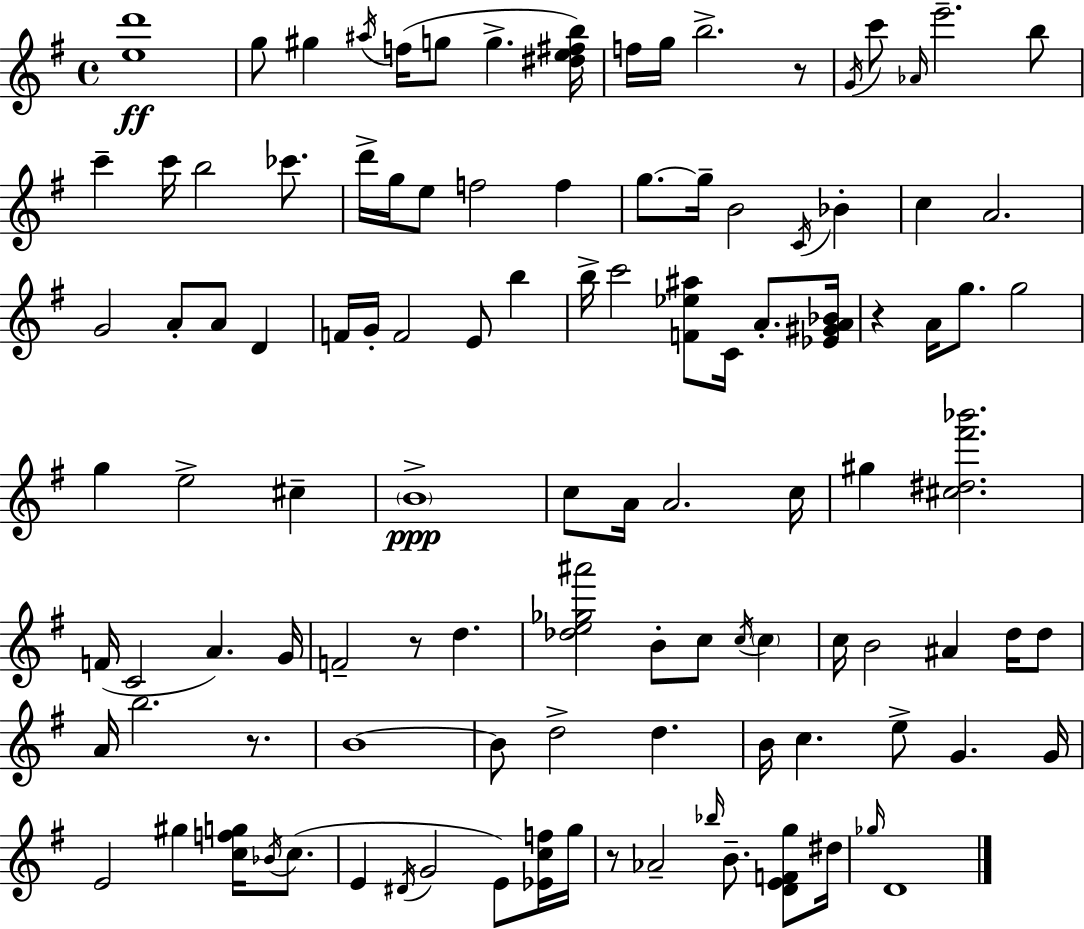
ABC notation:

X:1
T:
M:C
L:1/8
K:Em
!ff![ed']8 | g ^g2 {/^a/2} (=f/2 =g !accent!=g3 [^de^fb]/2) | =f/2 g/2 !accent!b6 z | {/G/2} c' {_A/2} !tenuto!e'6 b |
!tenuto!c'2 c'/2 b4 _c'3/2 | !accent!d'/2 g/2 e =f4 =f2 | g3/2- !tenuto!g/2 B4 {/C/2} ._B2 | c2 A6 |
G4 .A A D2 | =F/2 .G/2 =F4 E b2 | !accent!b/2 c'4 [=F_e^a] C/2 .=A3/2 [_E^G=A_B]/2 | z2 A/2 g3/2 g4 |
g2 !accent!e4 !tenuto!^c2 | !ppp!!accent!B8 | c A/2 A6 c/2 | ^g2 [^c^df'_b']6 |
(=F/2 C4 A3) G/2 | !tenuto!=F4 z d3 | [_de_g^a']4 .B c {/c/2} c2 | c/2 B4 ^A2 d/2 d |
A/2 b6 z3/2 | B8- | B !accent!d4 d3 | B/2 c3 !accent!e G3 G/2 |
E4 ^g2 [c=f=g]/2 {/_B/2} (c3/2 | E2 {/^D/2} G4 E) [_Ec=f]/2 g/2 | z !tenuto!_A4 {_b/2} !tenuto!=B3/2 [DE=Fg] ^d/2 | {_g/2} D8 |]